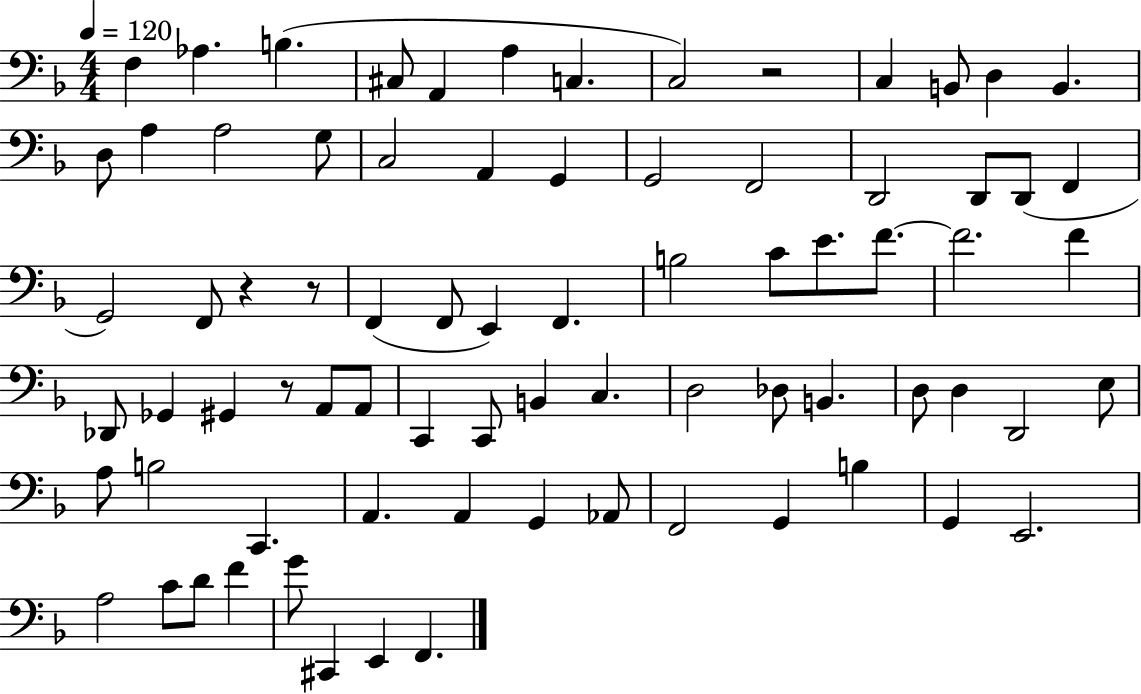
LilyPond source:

{
  \clef bass
  \numericTimeSignature
  \time 4/4
  \key f \major
  \tempo 4 = 120
  f4 aes4. b4.( | cis8 a,4 a4 c4. | c2) r2 | c4 b,8 d4 b,4. | \break d8 a4 a2 g8 | c2 a,4 g,4 | g,2 f,2 | d,2 d,8 d,8( f,4 | \break g,2) f,8 r4 r8 | f,4( f,8 e,4) f,4. | b2 c'8 e'8. f'8.~ | f'2. f'4 | \break des,8 ges,4 gis,4 r8 a,8 a,8 | c,4 c,8 b,4 c4. | d2 des8 b,4. | d8 d4 d,2 e8 | \break a8 b2 c,4. | a,4. a,4 g,4 aes,8 | f,2 g,4 b4 | g,4 e,2. | \break a2 c'8 d'8 f'4 | g'8 cis,4 e,4 f,4. | \bar "|."
}